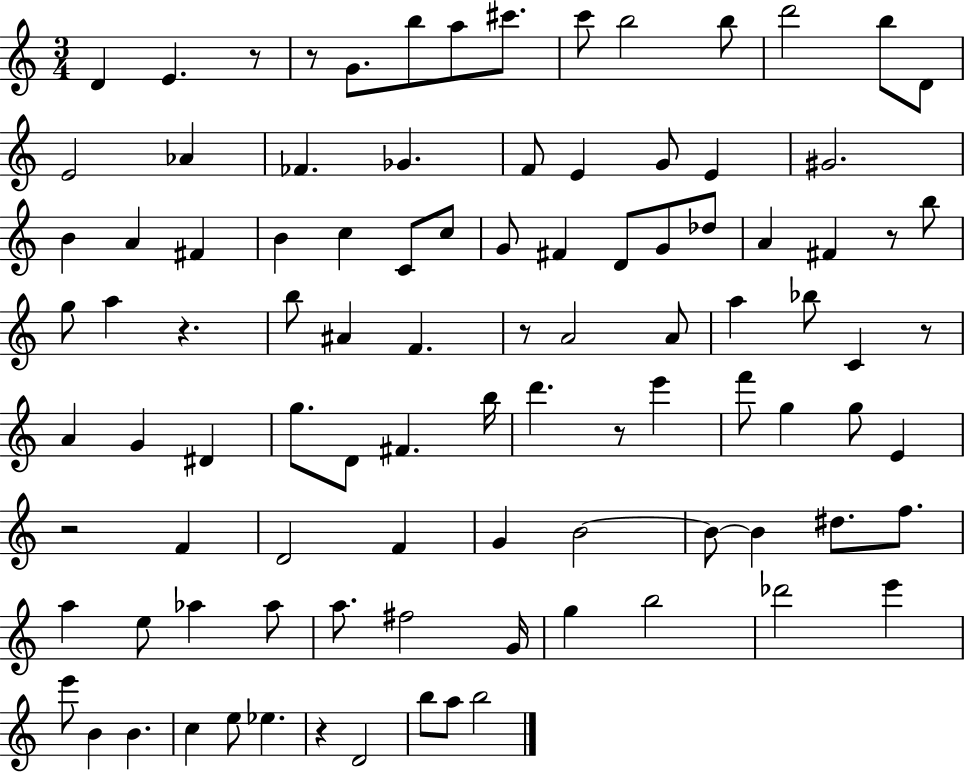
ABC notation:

X:1
T:
M:3/4
L:1/8
K:C
D2 E3 z | z G3/2 b a ^c'3/2 | c' b4 b | d'4 b D |
E4 _A2 | _F3 _G3 | F E2 G E2 | ^G6 |
B2 A2 ^F2 | B2 c2 C c | G ^F2 D G _d | A2 ^F2 z b |
g a2 z3 | b ^A2 F3 | z A4 A | a2 _b C2 z |
A2 G2 ^D2 | g3/2 D ^F3 b/2 | d'3 z e'2 | f' g2 g E2 |
z4 F2 | D4 F2 | G2 B4- | B- B2 ^d3/2 f3/2 |
a2 e _a2 _a | a3/2 ^f4 G/2 | g2 b4 | _d'4 e'2 |
e' B2 B3 | c2 e _e3 | z2 D4 | b a b4 |]